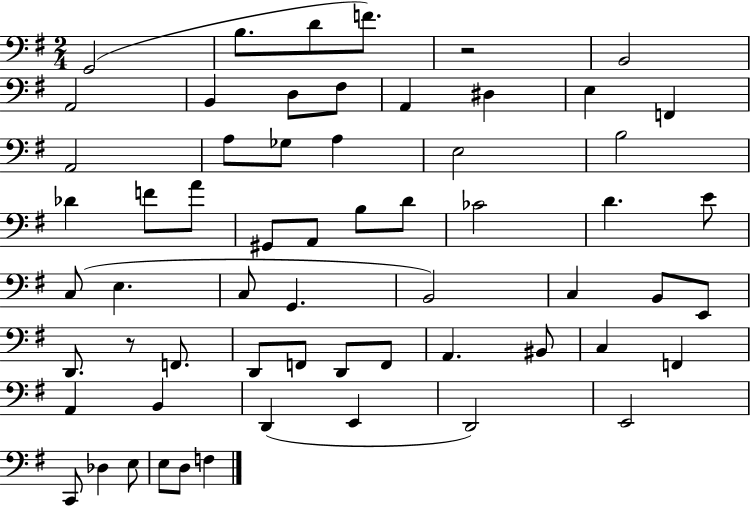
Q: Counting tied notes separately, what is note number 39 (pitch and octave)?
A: F2